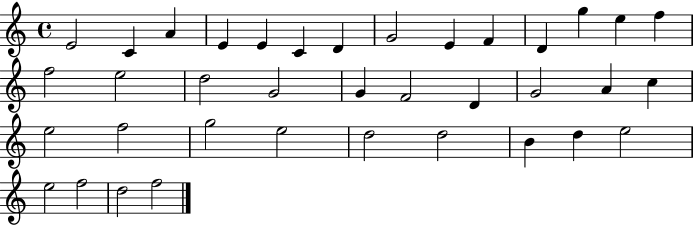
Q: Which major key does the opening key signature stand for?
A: C major